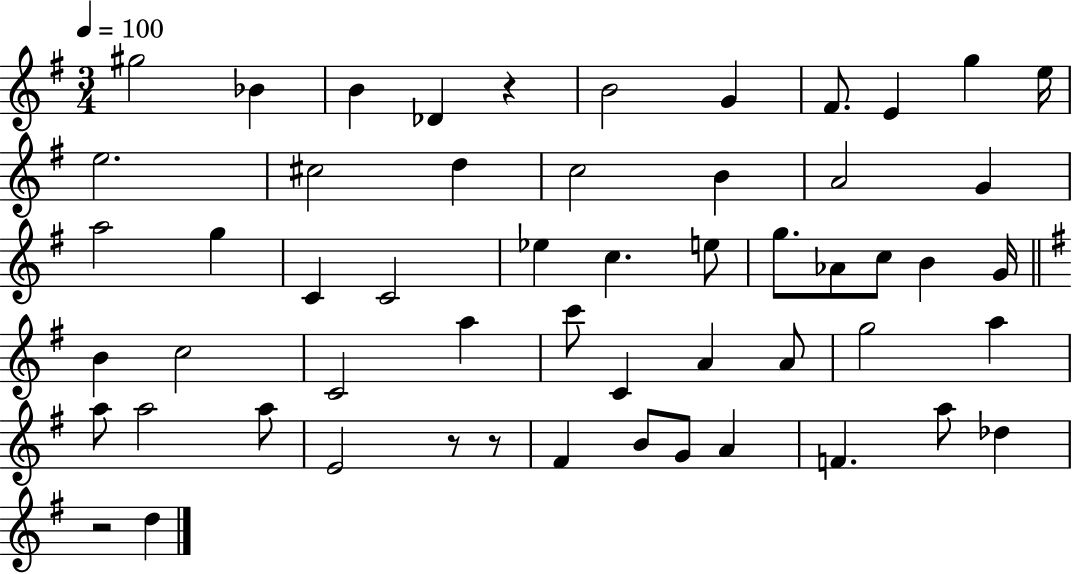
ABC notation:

X:1
T:
M:3/4
L:1/8
Q:1/4=100
K:G
^g4 _B2 | B2 _D2 z2 | B4 G2 | F3/2 E2 g2 e/2 |
e6 | ^c4 d2 | c4 B2 | A4 G2 |
a4 g2 | C2 C4 | _e2 c3 =e | g3/2 _A c B2 G/2 ||
K:G
B2 c4 | C4 a2 | c' C2 A2 A | g4 a2 |
a a4 a | E4 z z | F2 B G A2 | =F3 a _d2 |
z4 d2 |]